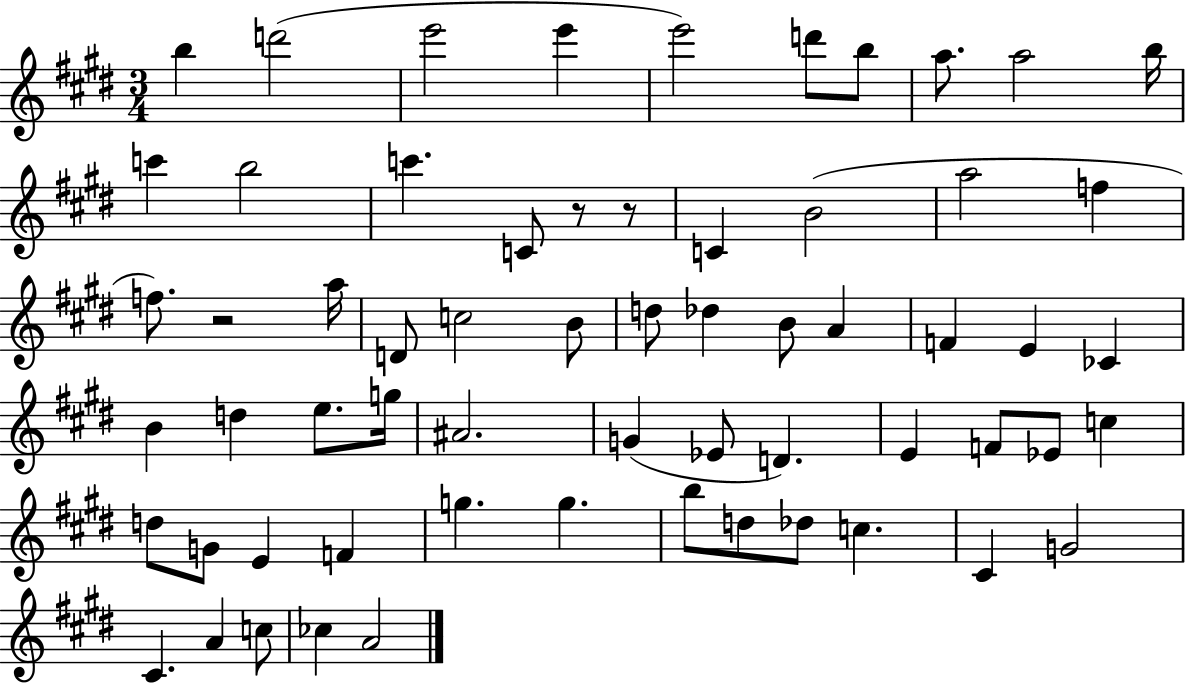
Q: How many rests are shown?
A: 3